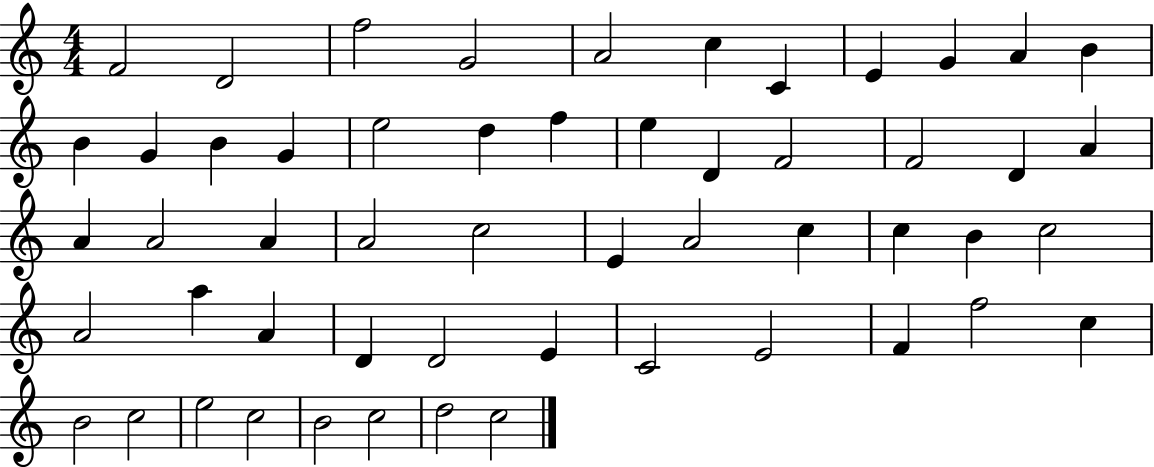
X:1
T:
M:4/4
L:1/8
K:C
F4 D4 | f4 G4 | A4 c2 C2 | E2 G2 A2 B2 |
B2 G2 B2 G2 | e4 d2 f2 | e2 D2 F4 | F4 D2 A2 |
A2 A4 A2 | A4 c4 | E2 A4 c2 | c2 B2 c4 |
A4 a2 A2 | D2 D4 E2 | C4 E4 | F2 f4 c2 |
B4 c4 | e4 c4 | B4 c4 | d4 c4 |]